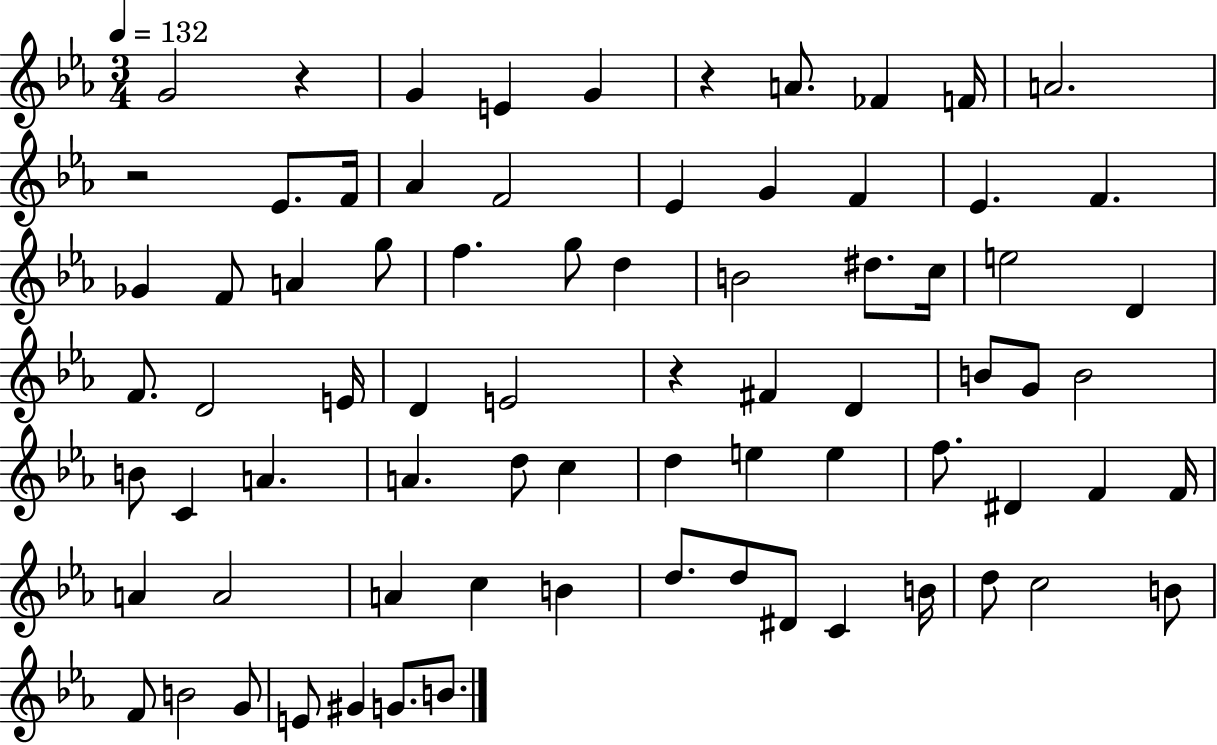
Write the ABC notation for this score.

X:1
T:
M:3/4
L:1/8
Q:1/4=132
K:Eb
G4 z2 | G2 =E2 G2 | z2 =A3/2 _F2 =F/2 | =A6 |
z4 E3/2 F/2 | A2 F4 | E2 G2 F2 | E3 F3 |
_G2 F =A2 =g | f3 g d2 | =B4 ^d3/2 c/2 | =e4 D2 |
F3/2 D4 =E/2 | D2 =E4 | z2 ^F2 D2 | =B G =B4 |
=B C2 =A3 | =A3 d c2 | d2 =e2 =e2 | f3/2 ^D2 F2 F/2 |
=A2 =A4 | =A2 c2 =B2 | d3/2 d ^D C2 =B/2 | d c4 =B |
F =B4 G | =E ^G2 =G3/2 =B3/2 |]